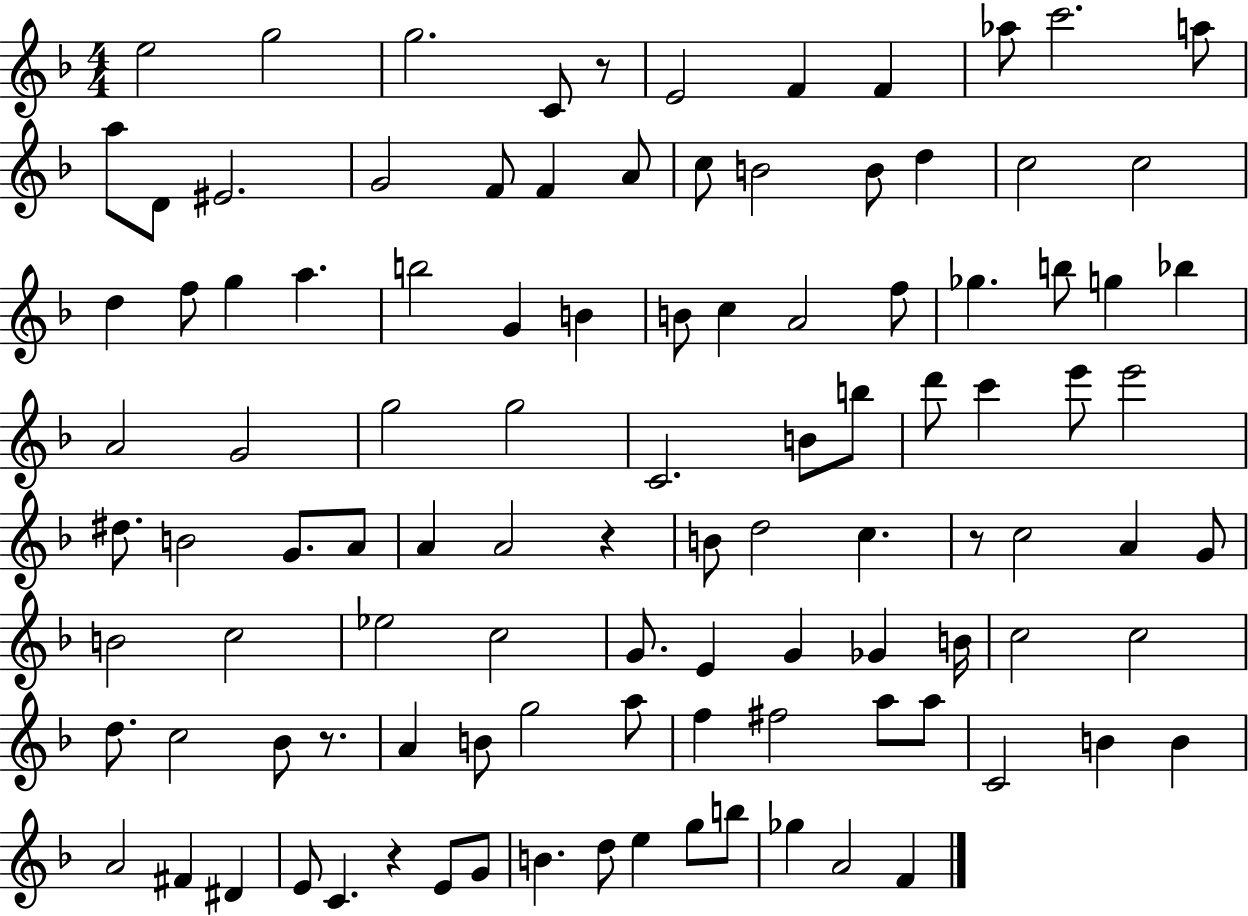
X:1
T:
M:4/4
L:1/8
K:F
e4 g4 | g6 C z | E4 F2 F2 | _a c'6 =a |
a D ^E6 | G4 F F2 A | c =B4 =B d2 | c4 c4 |
d2 f g2 a3 | =b4 G2 =B2 | =B c2 A4 f | _g3 =b =g2 _b2 |
A4 G4 | g4 g4 | C6 =B =b | d' c'2 e' e'4 |
^d3/2 =B4 G3/2 A | A2 A4 z2 | =B d4 c3 | z c4 A2 G |
=B4 c4 | _e4 c4 | G3/2 E2 G2 _G2 =B/2 | c4 c4 |
d3/2 c4 B z3/2 | A2 =B g4 a | f2 ^f4 a a | C4 =B2 =B2 |
A4 ^F2 ^D2 | E C3 z2 E G | =B3 d e2 g =b | _g2 A4 F2 |]